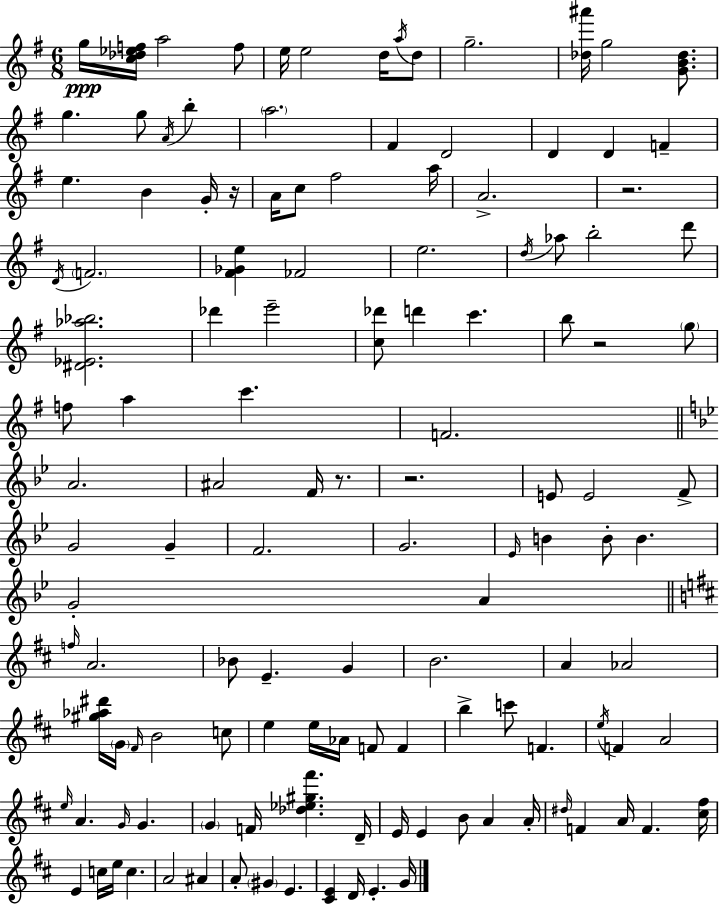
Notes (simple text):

G5/s [C5,Db5,Eb5,F5]/s A5/h F5/e E5/s E5/h D5/s {A5/s} D5/e G5/h. [Db5,A#6]/s G5/h [G4,B4,Db5]/e. G5/q. G5/e {A4/s} B5/q A5/h. F#4/q D4/h D4/q D4/q F4/q E5/q. B4/q G4/s R/s A4/s C5/e F#5/h A5/s A4/h. R/h. {D4/s} F4/h. [F#4,Gb4,E5]/q Fb4/h E5/h. {D5/s} Ab5/e B5/h D6/e [D#4,Eb4,Ab5,Bb5]/h. Db6/q E6/h [C5,Db6]/e D6/q C6/q. B5/e R/h G5/e F5/e A5/q C6/q. F4/h. A4/h. A#4/h F4/s R/e. R/h. E4/e E4/h F4/e G4/h G4/q F4/h. G4/h. {Eb4/s} B4/q B4/e B4/q. G4/h A4/q {F5/s} A4/h. Bb4/e E4/q. G4/q B4/h. A4/q Ab4/h [G#5,Ab5,D#6]/s G4/s {F#4/s} B4/h C5/e E5/q E5/s Ab4/s F4/e F4/q B5/q C6/e F4/q. {E5/s} F4/q A4/h {E5/s} A4/q. {G4/s} G4/q. G4/q F4/s [Db5,Eb5,G#5,F#6]/q. D4/s E4/s E4/q B4/e A4/q A4/s {D#5/s} F4/q A4/s F4/q. [C#5,F#5]/s E4/q C5/s E5/s C5/q. A4/h A#4/q A4/e G#4/q E4/q. [C#4,E4]/q D4/s E4/q. G4/s